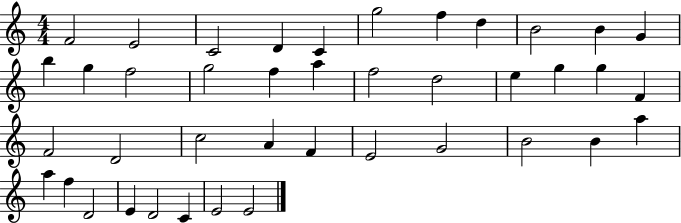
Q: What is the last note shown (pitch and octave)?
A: E4